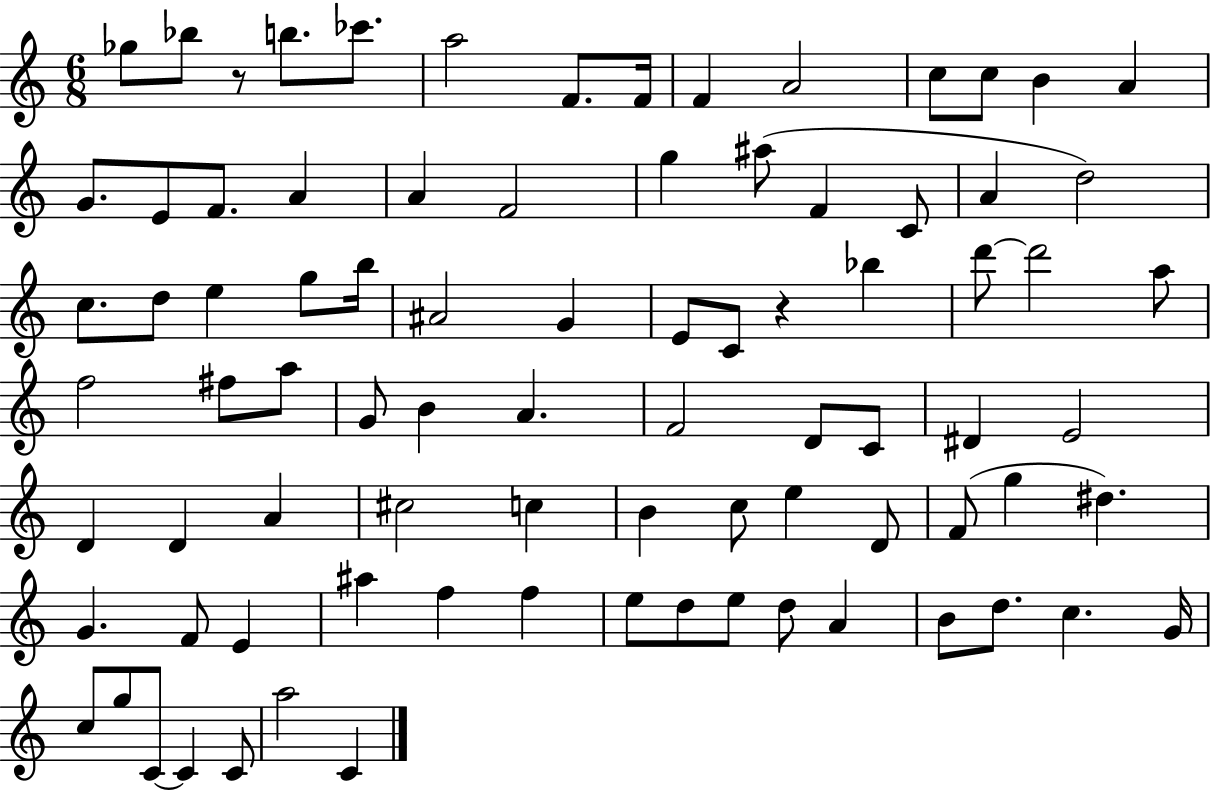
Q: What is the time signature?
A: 6/8